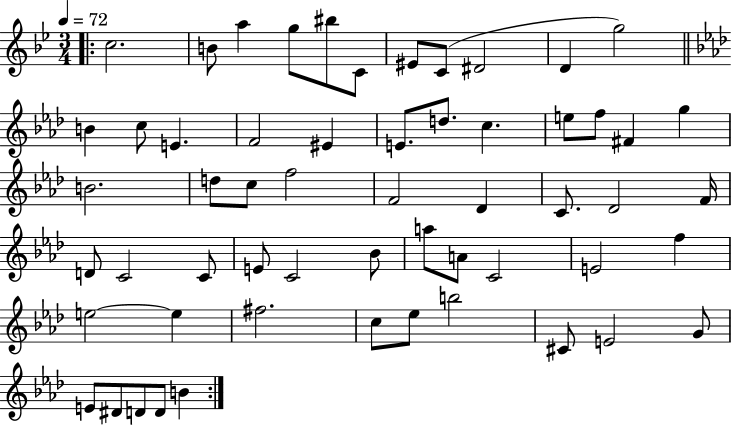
C5/h. B4/e A5/q G5/e B#5/e C4/e E#4/e C4/e D#4/h D4/q G5/h B4/q C5/e E4/q. F4/h E#4/q E4/e. D5/e. C5/q. E5/e F5/e F#4/q G5/q B4/h. D5/e C5/e F5/h F4/h Db4/q C4/e. Db4/h F4/s D4/e C4/h C4/e E4/e C4/h Bb4/e A5/e A4/e C4/h E4/h F5/q E5/h E5/q F#5/h. C5/e Eb5/e B5/h C#4/e E4/h G4/e E4/e D#4/e D4/e D4/e B4/q